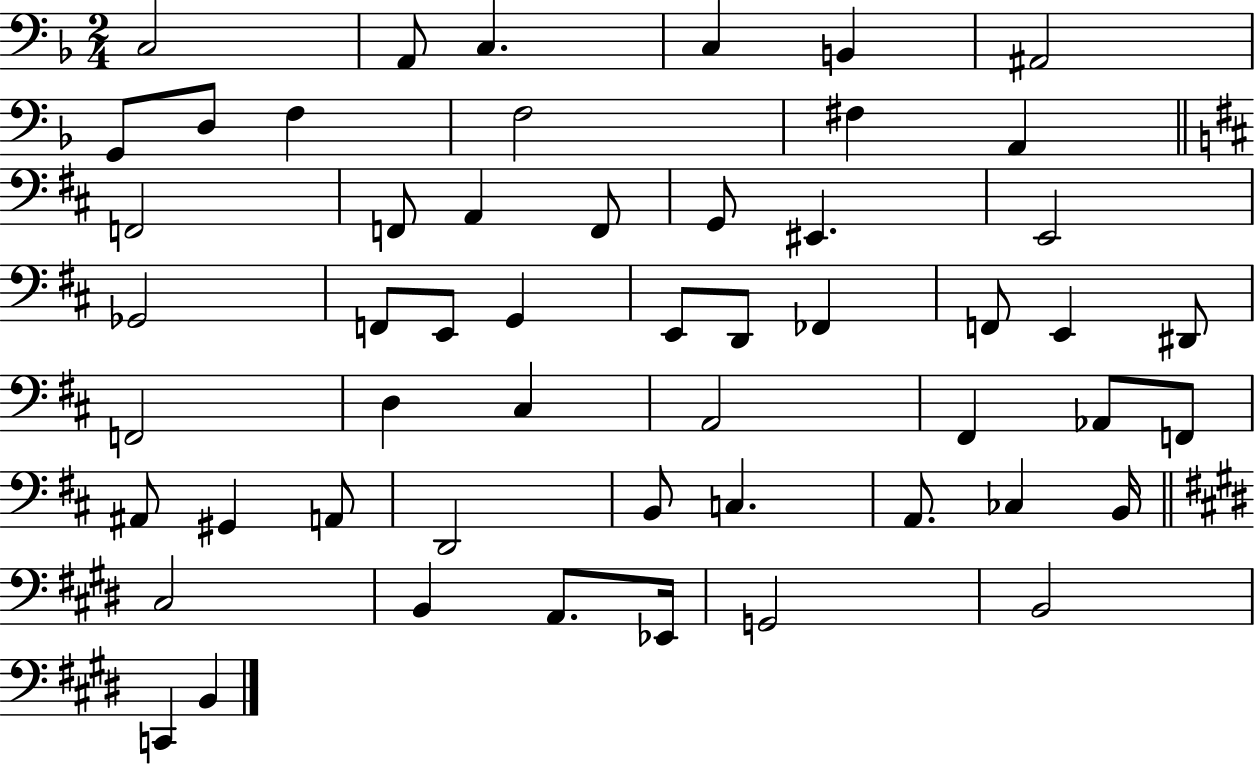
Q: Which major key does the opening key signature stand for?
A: F major